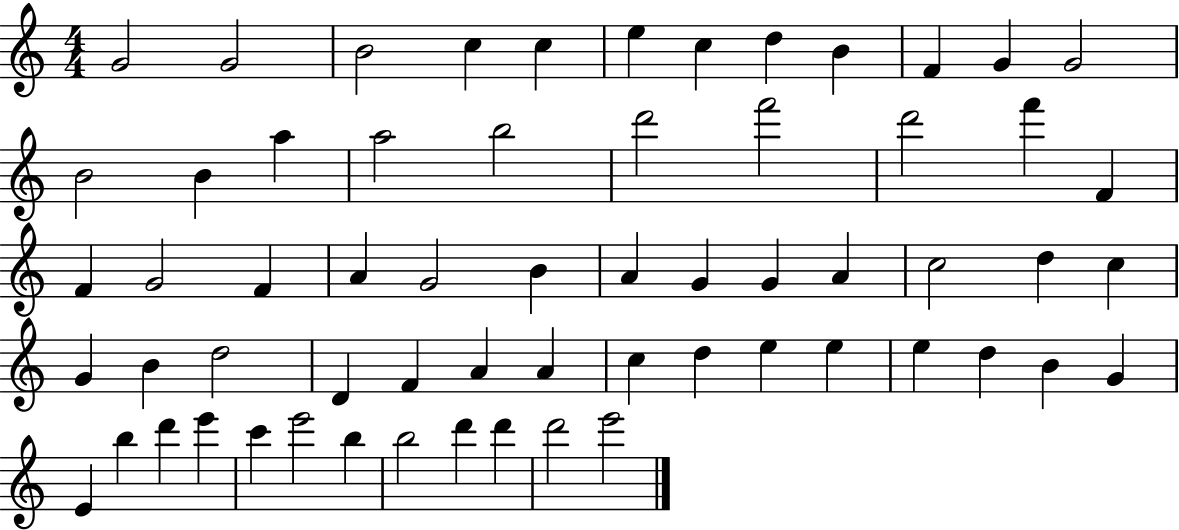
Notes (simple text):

G4/h G4/h B4/h C5/q C5/q E5/q C5/q D5/q B4/q F4/q G4/q G4/h B4/h B4/q A5/q A5/h B5/h D6/h F6/h D6/h F6/q F4/q F4/q G4/h F4/q A4/q G4/h B4/q A4/q G4/q G4/q A4/q C5/h D5/q C5/q G4/q B4/q D5/h D4/q F4/q A4/q A4/q C5/q D5/q E5/q E5/q E5/q D5/q B4/q G4/q E4/q B5/q D6/q E6/q C6/q E6/h B5/q B5/h D6/q D6/q D6/h E6/h